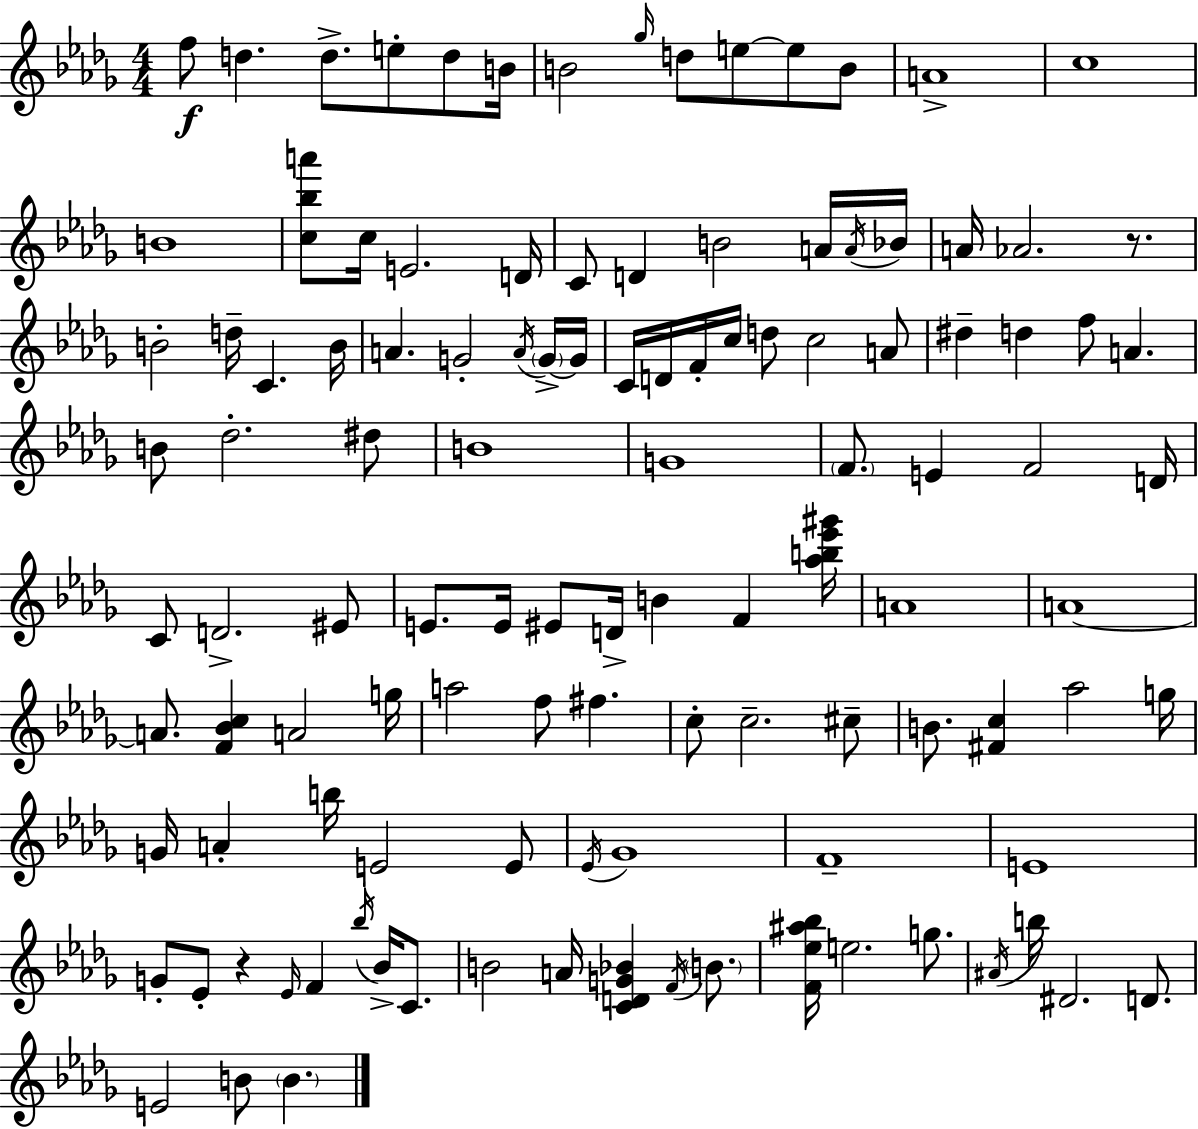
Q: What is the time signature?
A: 4/4